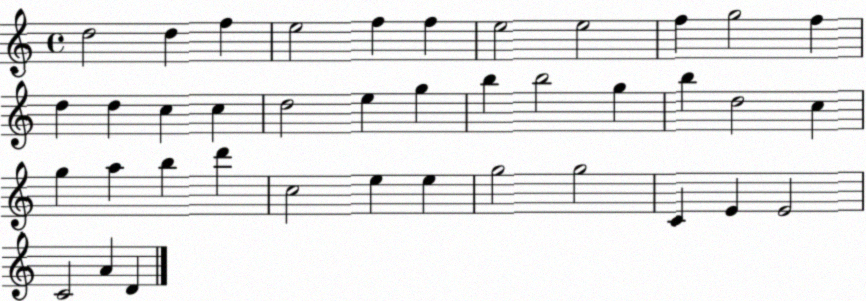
X:1
T:
M:C
L:1/8
K:C
d4 d2 f2 | e4 f2 f2 | e4 e4 | f2 g4 f2 |
d2 d2 c2 c2 | d4 e2 g2 | b2 b4 g2 | b2 d4 c2 |
g2 a2 b2 d'2 | c4 e2 e2 | g4 g4 | C2 E2 E4 |
C4 A2 D2 |]